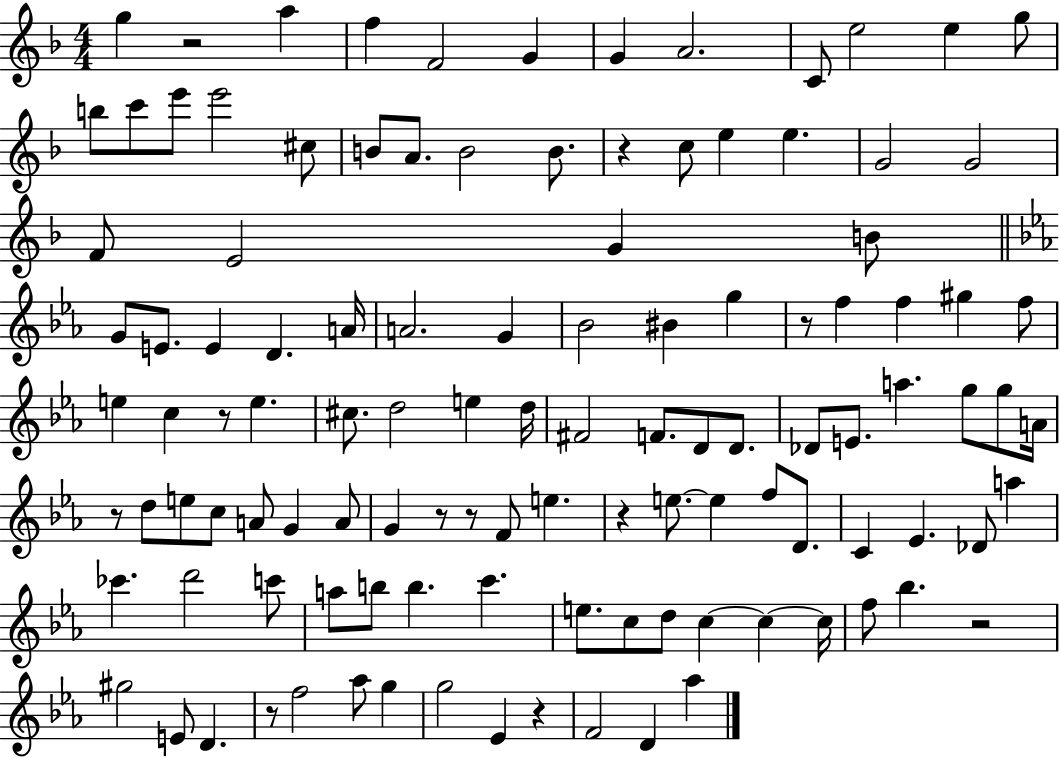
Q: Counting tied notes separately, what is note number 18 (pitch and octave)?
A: A4